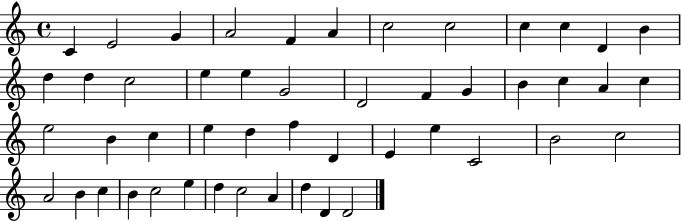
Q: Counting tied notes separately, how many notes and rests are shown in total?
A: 49